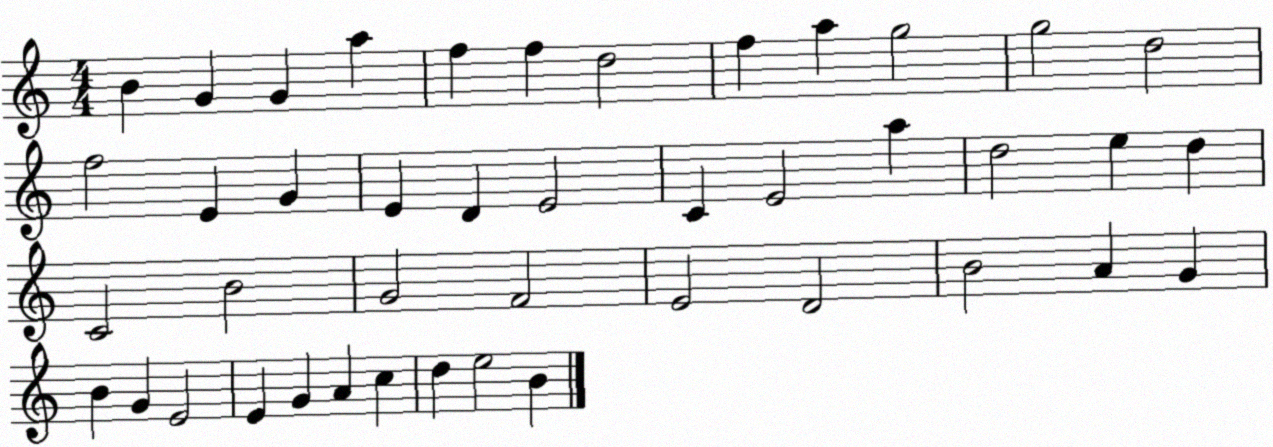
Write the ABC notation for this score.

X:1
T:
M:4/4
L:1/8
K:C
B2 G2 G2 a2 | f2 f2 d4 | f2 a2 g4 | g4 d4 |
f4 E2 G2 | E2 D2 E4 | C2 E4 a2 | d4 e2 d2 |
C4 B4 | G4 F4 | E4 D4 | B4 A2 G2 |
B2 G2 E4 | E2 G2 A2 c2 | d2 e4 B2 |]